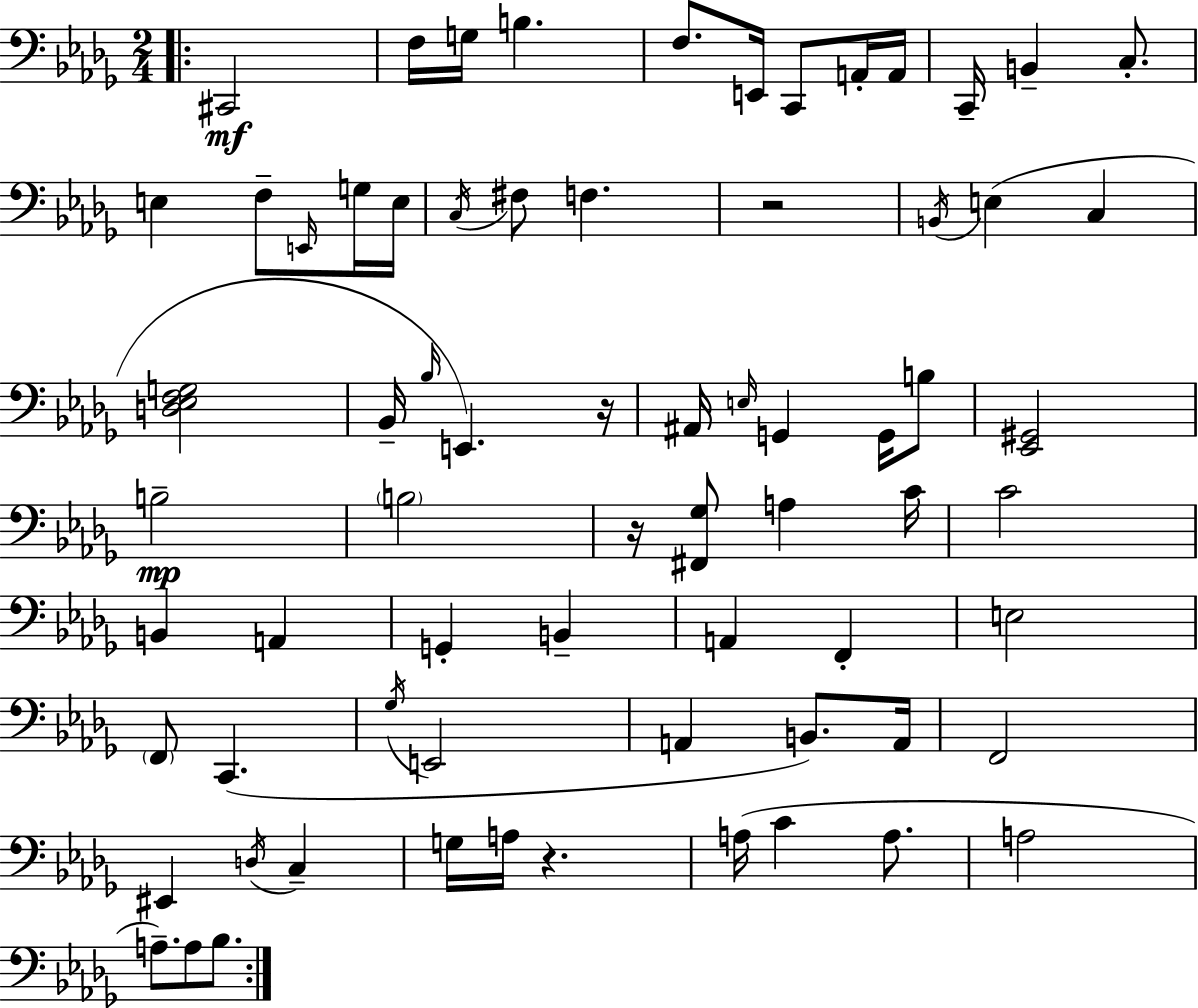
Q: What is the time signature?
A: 2/4